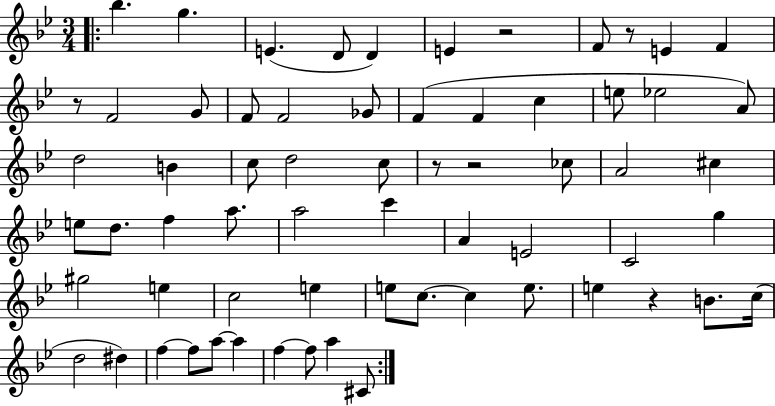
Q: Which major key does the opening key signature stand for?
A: Bb major